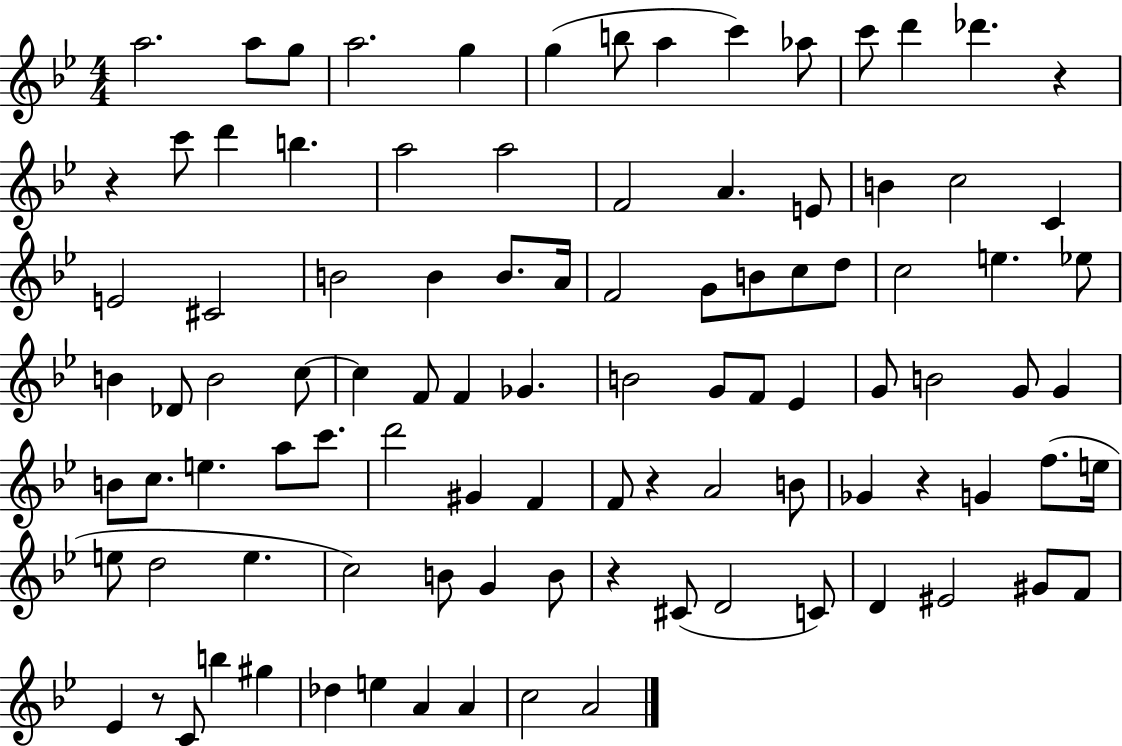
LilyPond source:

{
  \clef treble
  \numericTimeSignature
  \time 4/4
  \key bes \major
  a''2. a''8 g''8 | a''2. g''4 | g''4( b''8 a''4 c'''4) aes''8 | c'''8 d'''4 des'''4. r4 | \break r4 c'''8 d'''4 b''4. | a''2 a''2 | f'2 a'4. e'8 | b'4 c''2 c'4 | \break e'2 cis'2 | b'2 b'4 b'8. a'16 | f'2 g'8 b'8 c''8 d''8 | c''2 e''4. ees''8 | \break b'4 des'8 b'2 c''8~ | c''4 f'8 f'4 ges'4. | b'2 g'8 f'8 ees'4 | g'8 b'2 g'8 g'4 | \break b'8 c''8. e''4. a''8 c'''8. | d'''2 gis'4 f'4 | f'8 r4 a'2 b'8 | ges'4 r4 g'4 f''8.( e''16 | \break e''8 d''2 e''4. | c''2) b'8 g'4 b'8 | r4 cis'8( d'2 c'8) | d'4 eis'2 gis'8 f'8 | \break ees'4 r8 c'8 b''4 gis''4 | des''4 e''4 a'4 a'4 | c''2 a'2 | \bar "|."
}